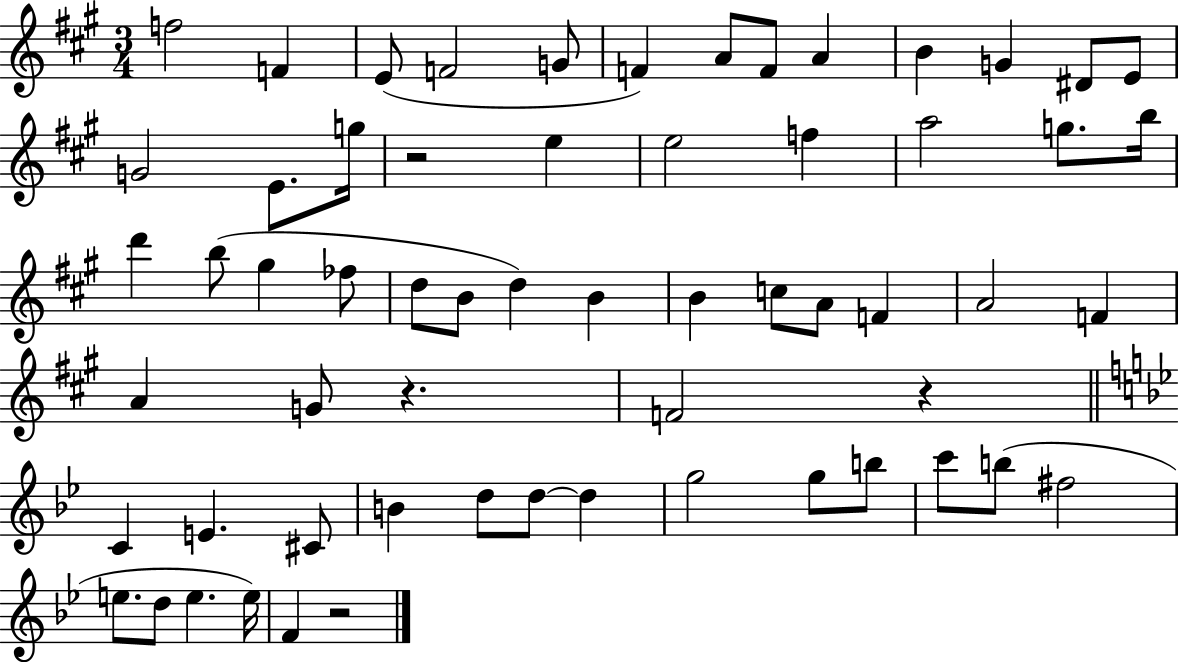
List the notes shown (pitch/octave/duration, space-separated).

F5/h F4/q E4/e F4/h G4/e F4/q A4/e F4/e A4/q B4/q G4/q D#4/e E4/e G4/h E4/e. G5/s R/h E5/q E5/h F5/q A5/h G5/e. B5/s D6/q B5/e G#5/q Fb5/e D5/e B4/e D5/q B4/q B4/q C5/e A4/e F4/q A4/h F4/q A4/q G4/e R/q. F4/h R/q C4/q E4/q. C#4/e B4/q D5/e D5/e D5/q G5/h G5/e B5/e C6/e B5/e F#5/h E5/e. D5/e E5/q. E5/s F4/q R/h